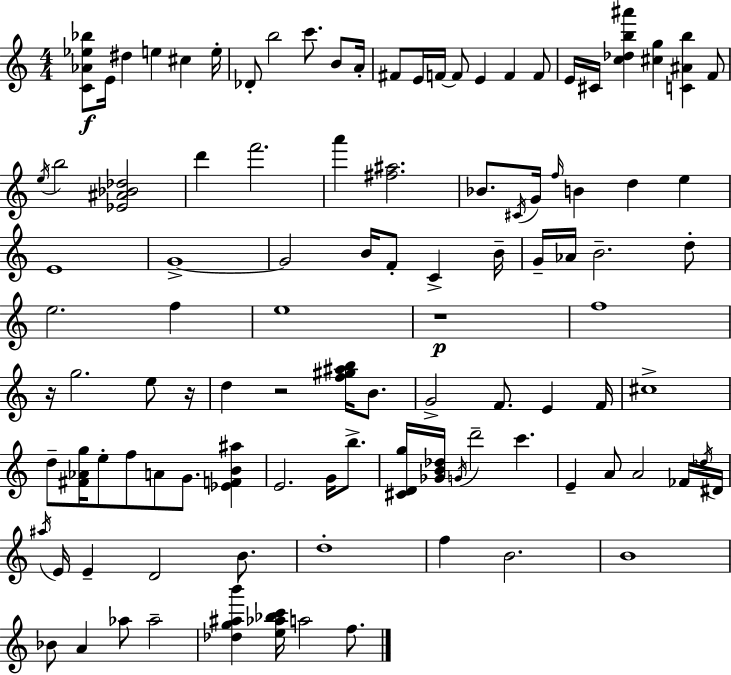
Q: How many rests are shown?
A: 4